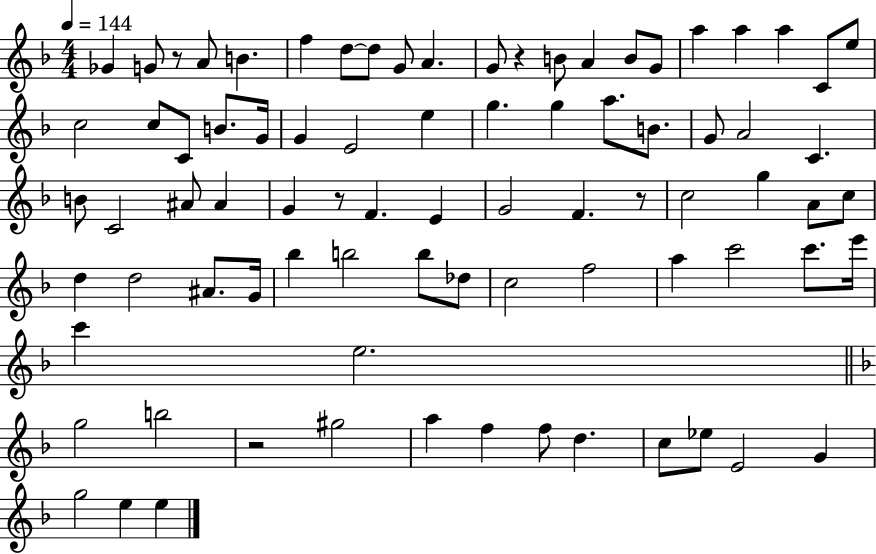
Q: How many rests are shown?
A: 5